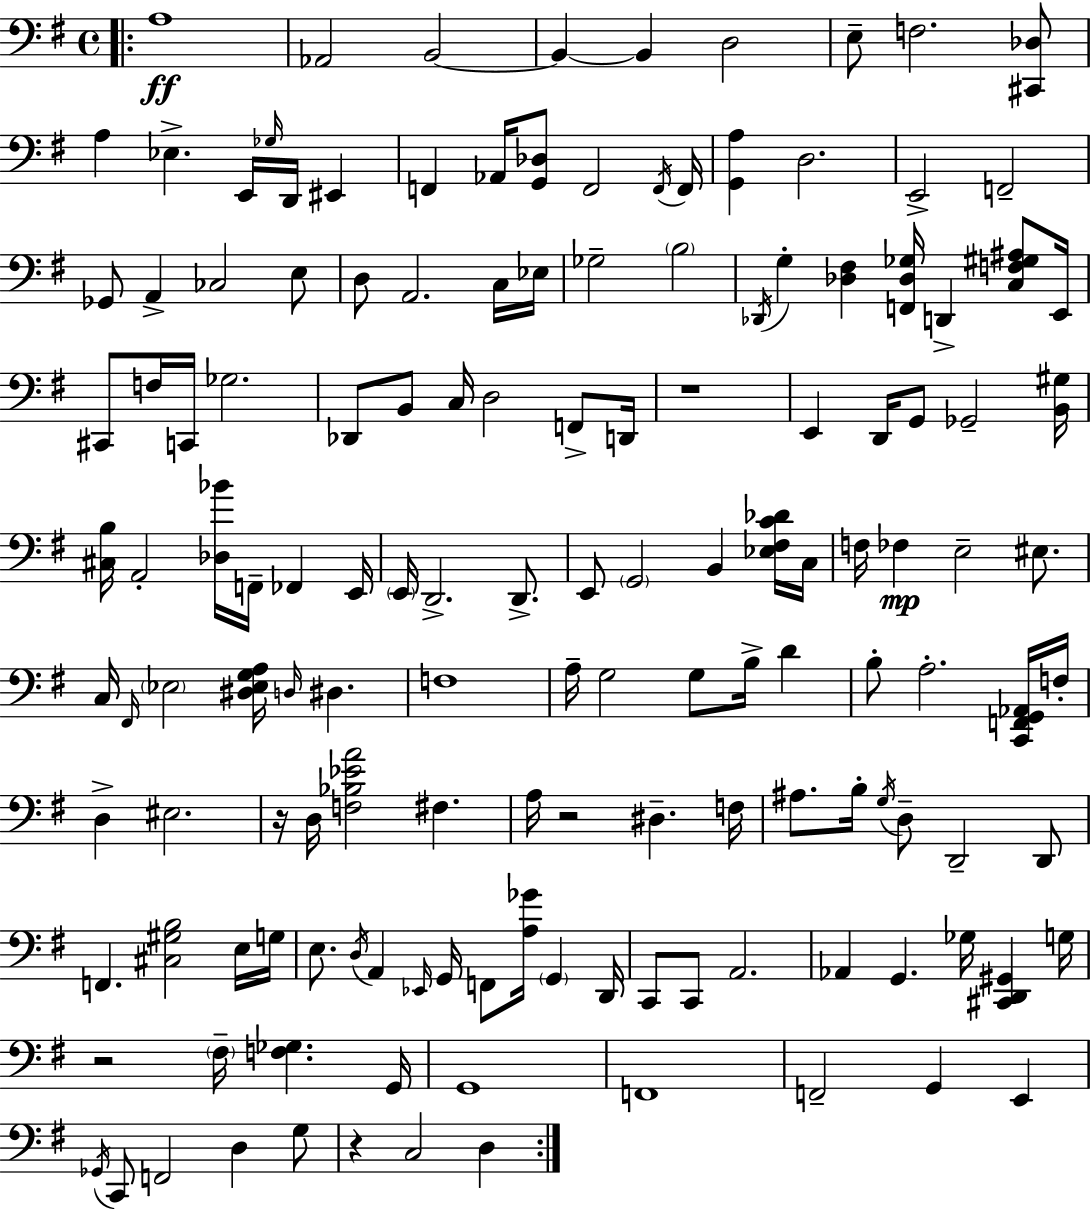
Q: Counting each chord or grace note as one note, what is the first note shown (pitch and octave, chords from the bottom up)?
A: A3